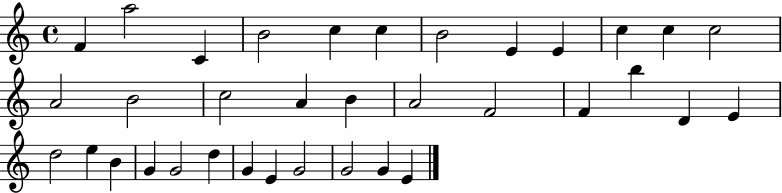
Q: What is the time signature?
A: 4/4